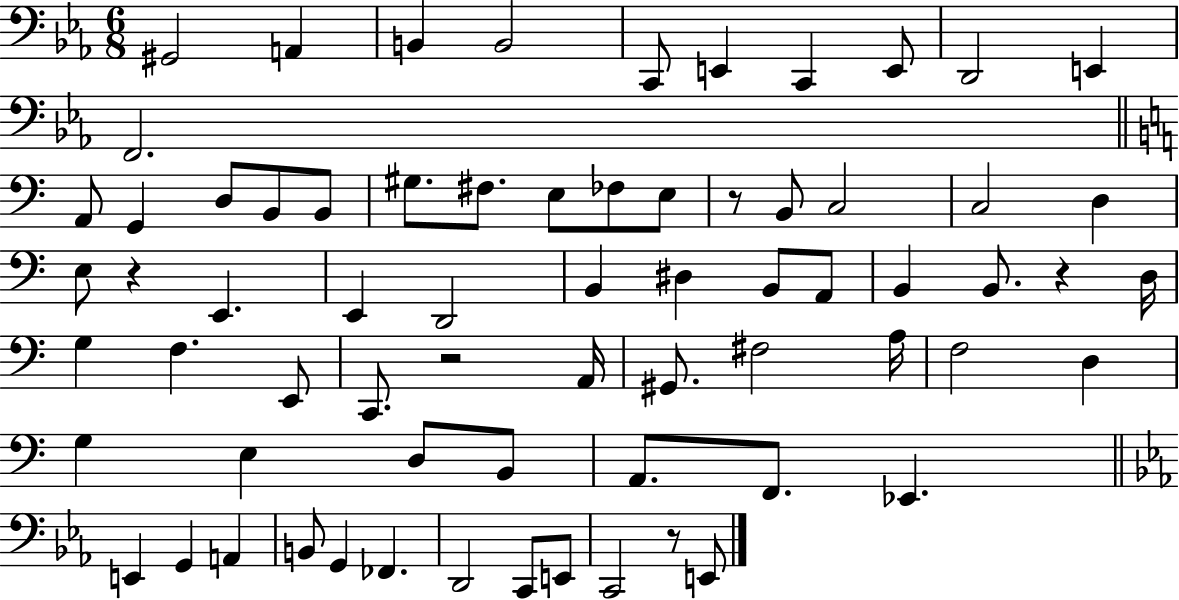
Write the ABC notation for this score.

X:1
T:
M:6/8
L:1/8
K:Eb clef=bass
^G,,4 =A,,2 | =B,,2 =B,,4 | C,, =E,,2 C,,2 =E,, | D,,4 =E,,2 |
F,,6 ||
K:Am clef=bass
A,, G,,2 D, B,, B,, | ^G,3/2 ^F,3/2 E, _F, E, | z B,, C,4 | C,4 D,2 |
E, z2 E,,3 | E,,2 D,,4 | B,,2 ^D,2 B,, A,, | B,,2 B,,3/2 z2 D,/2 |
G,2 F,3 E,, | C,,3/2 z4 A,,/2 | ^G,,3/2 ^F,4 A,/2 | F,4 D,2 |
G,2 E,2 D, B,, | A,,3/2 F,,3/2 _E,,3 ||
K:Cm clef=bass
=E,,2 G,,2 =A,,2 | =B,, G,,2 _F,,3 | D,,4 C,, =E,, | C,,4 z =E,, |]